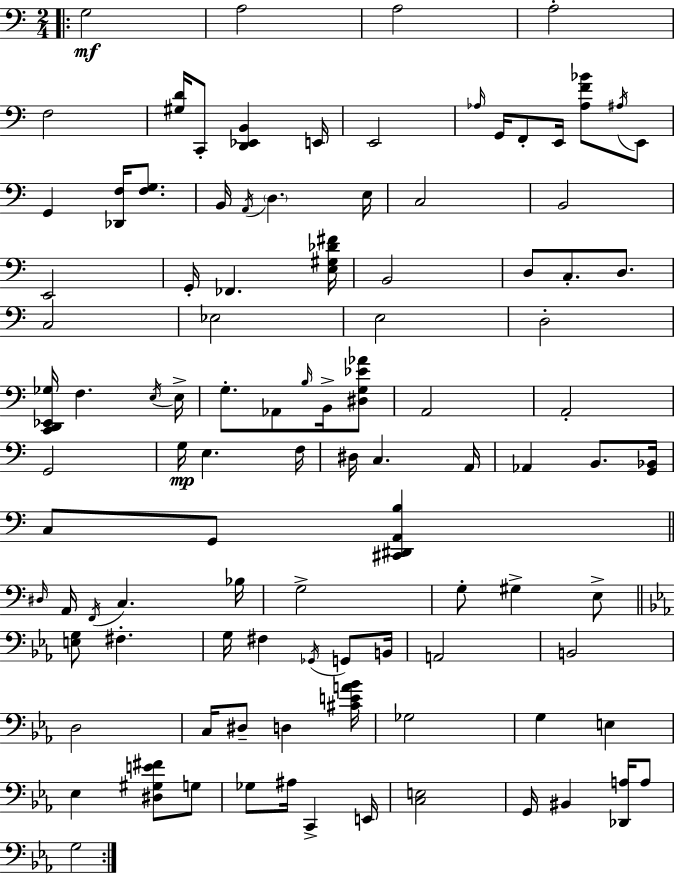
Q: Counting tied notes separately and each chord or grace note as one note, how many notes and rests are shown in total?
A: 101